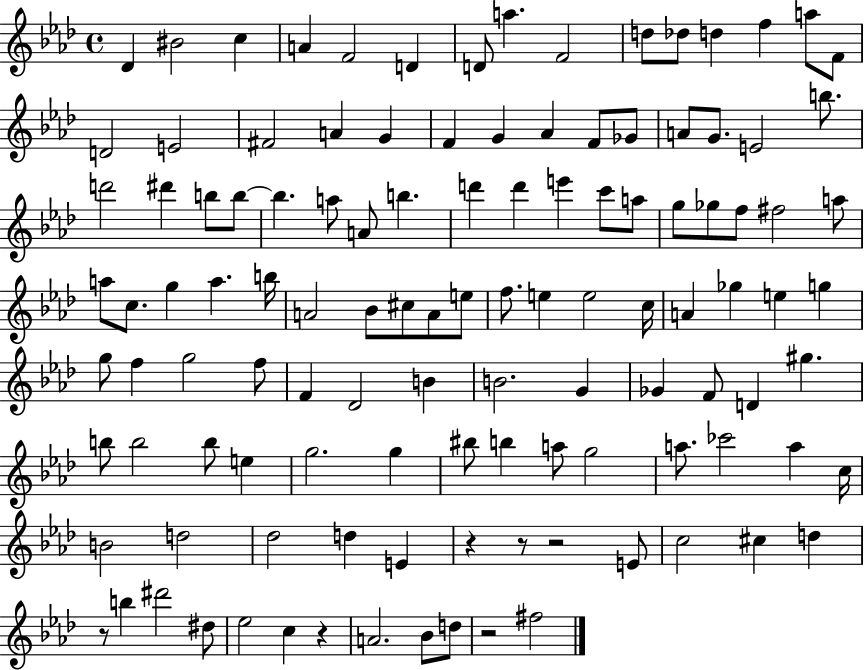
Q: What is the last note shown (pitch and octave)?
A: F#5